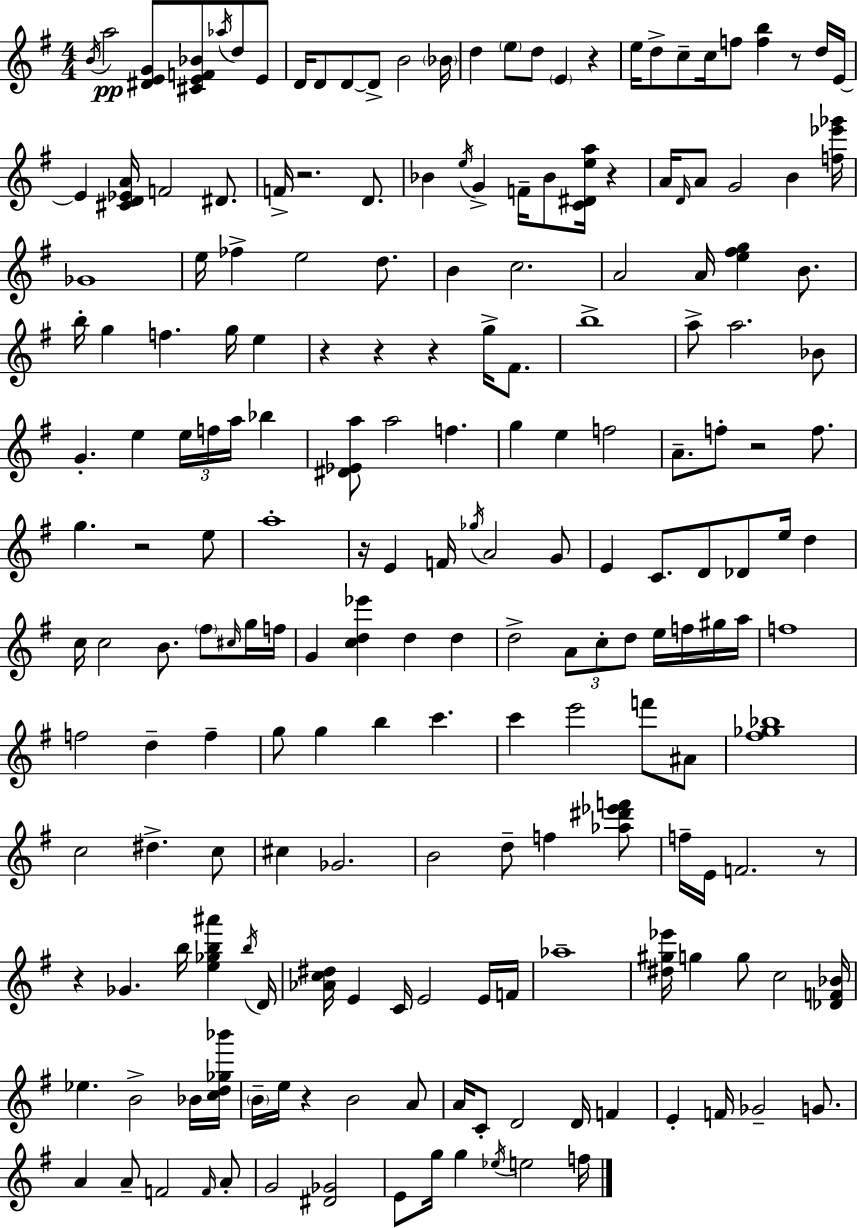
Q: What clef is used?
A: treble